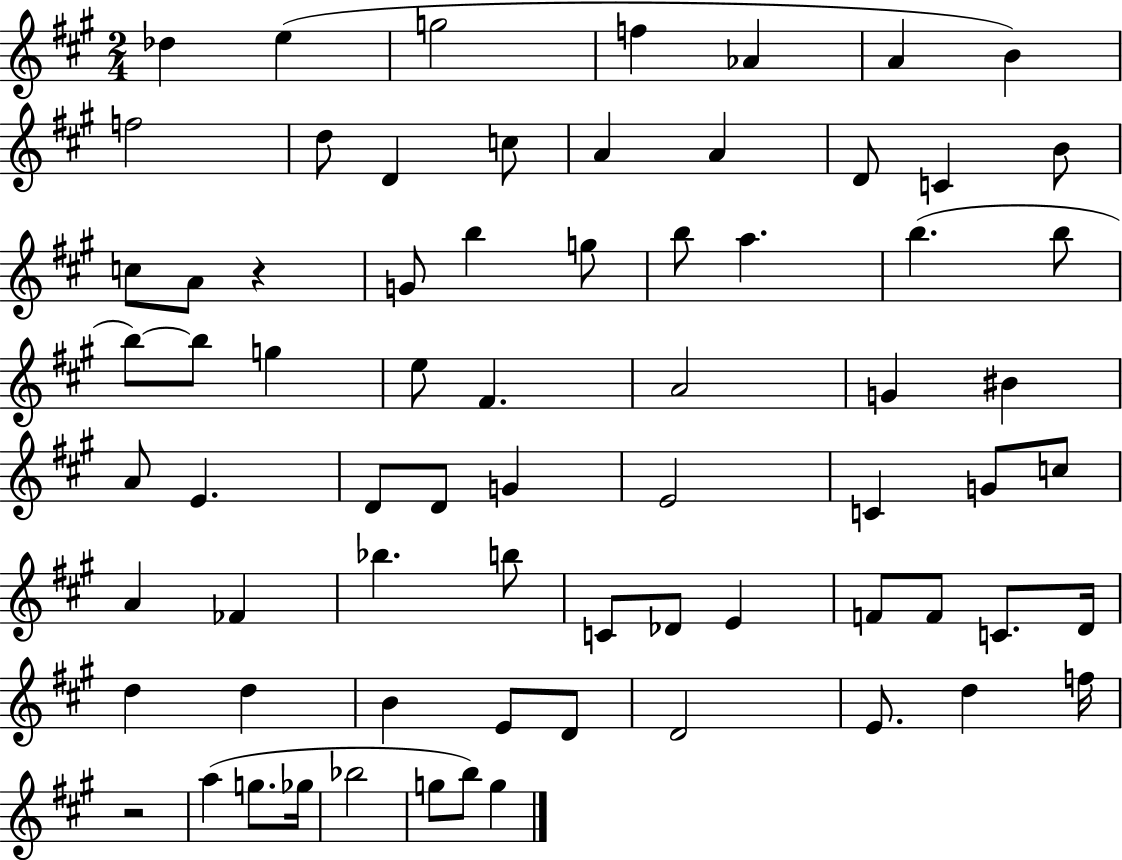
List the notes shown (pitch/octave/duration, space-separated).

Db5/q E5/q G5/h F5/q Ab4/q A4/q B4/q F5/h D5/e D4/q C5/e A4/q A4/q D4/e C4/q B4/e C5/e A4/e R/q G4/e B5/q G5/e B5/e A5/q. B5/q. B5/e B5/e B5/e G5/q E5/e F#4/q. A4/h G4/q B#4/q A4/e E4/q. D4/e D4/e G4/q E4/h C4/q G4/e C5/e A4/q Fb4/q Bb5/q. B5/e C4/e Db4/e E4/q F4/e F4/e C4/e. D4/s D5/q D5/q B4/q E4/e D4/e D4/h E4/e. D5/q F5/s R/h A5/q G5/e. Gb5/s Bb5/h G5/e B5/e G5/q